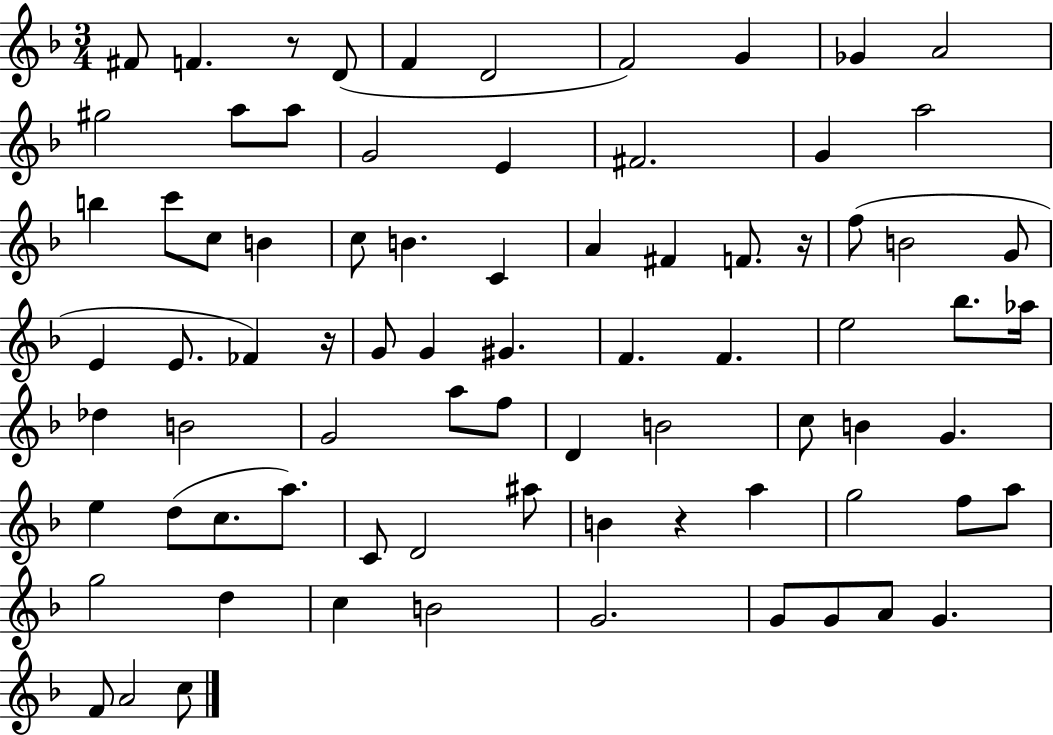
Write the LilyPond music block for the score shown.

{
  \clef treble
  \numericTimeSignature
  \time 3/4
  \key f \major
  fis'8 f'4. r8 d'8( | f'4 d'2 | f'2) g'4 | ges'4 a'2 | \break gis''2 a''8 a''8 | g'2 e'4 | fis'2. | g'4 a''2 | \break b''4 c'''8 c''8 b'4 | c''8 b'4. c'4 | a'4 fis'4 f'8. r16 | f''8( b'2 g'8 | \break e'4 e'8. fes'4) r16 | g'8 g'4 gis'4. | f'4. f'4. | e''2 bes''8. aes''16 | \break des''4 b'2 | g'2 a''8 f''8 | d'4 b'2 | c''8 b'4 g'4. | \break e''4 d''8( c''8. a''8.) | c'8 d'2 ais''8 | b'4 r4 a''4 | g''2 f''8 a''8 | \break g''2 d''4 | c''4 b'2 | g'2. | g'8 g'8 a'8 g'4. | \break f'8 a'2 c''8 | \bar "|."
}